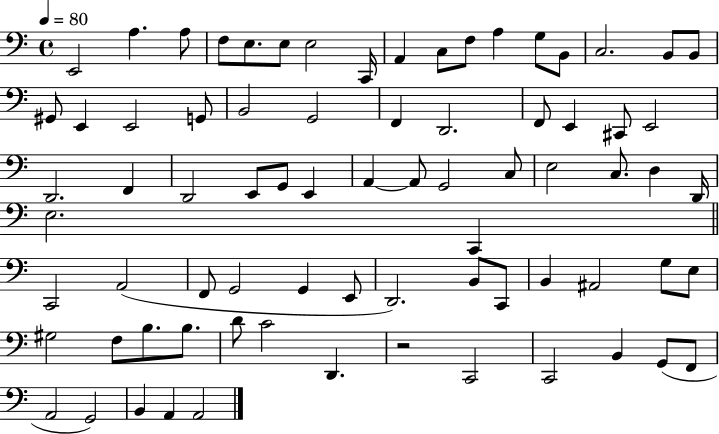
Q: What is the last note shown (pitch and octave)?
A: A2